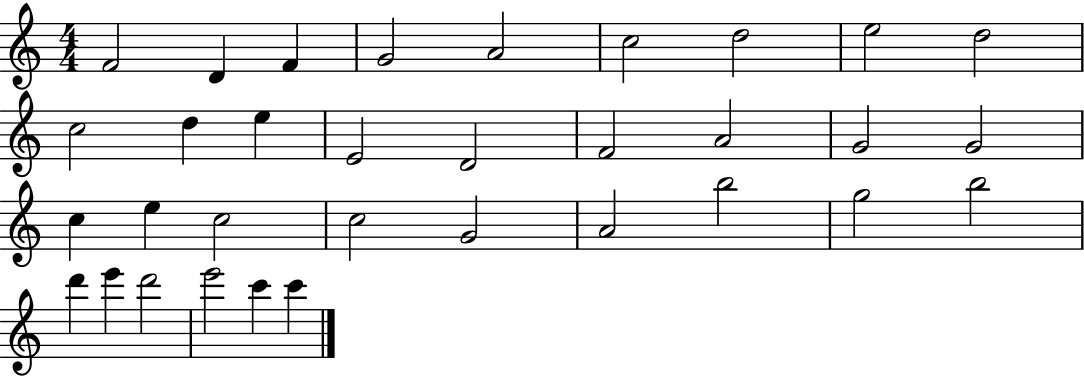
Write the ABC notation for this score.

X:1
T:
M:4/4
L:1/8
K:C
F4 D2 F2 | G4 A4 | c4 d4 | e4 d4 |
c4 d2 e2 | E4 D4 | F4 A4 | G4 G4 |
c2 e2 c4 | c4 G4 | A4 b4 | g4 b4 |
d'2 e'2 d'4 | e'4 c'2 c'2 |]